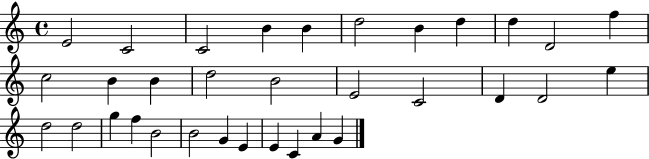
X:1
T:
M:C
L:1/8
K:C
E4 C4 | C4 B2 B2 | d4 B2 d2 | d2 D4 f2 |
c4 B2 B2 | d4 B4 | E4 C4 | D2 D4 e2 |
d4 d4 | g2 f2 B4 | B4 G2 E2 | E2 C2 A2 G2 |]